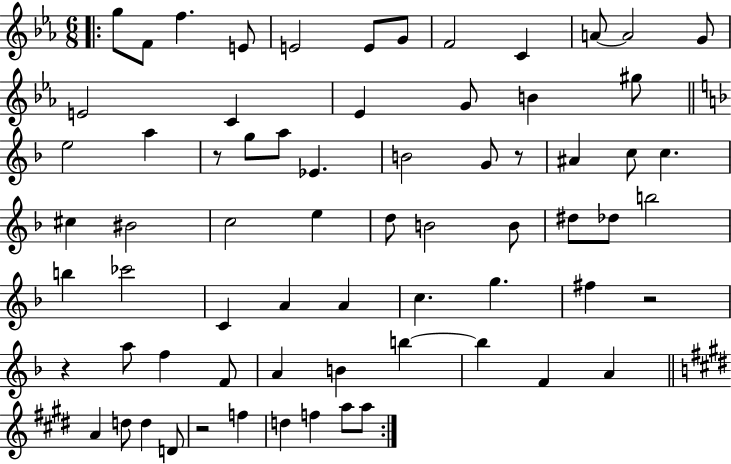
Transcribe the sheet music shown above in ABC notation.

X:1
T:
M:6/8
L:1/8
K:Eb
|: g F f3 =E | =E4 =E G | F4 C2 | =A- =A4 G |
=E4 C2 | E2 G =B2 ^g ||
K:Dm
e4 a2 | z g a _E3 | =B4 G z | ^A2 c c3 |
^c2 ^B4 | c4 e2 | d =B4 =B | ^d _d =b4 |
=b2 _c'4 | C2 A2 A2 | c3 g3 | ^f2 z4 |
z2 a f2 F | A2 =B2 =b2- | =b2 F2 A2 ||
K:E
A2 =d =d2 =D | z4 =f2 | =d2 =f2 a a :|